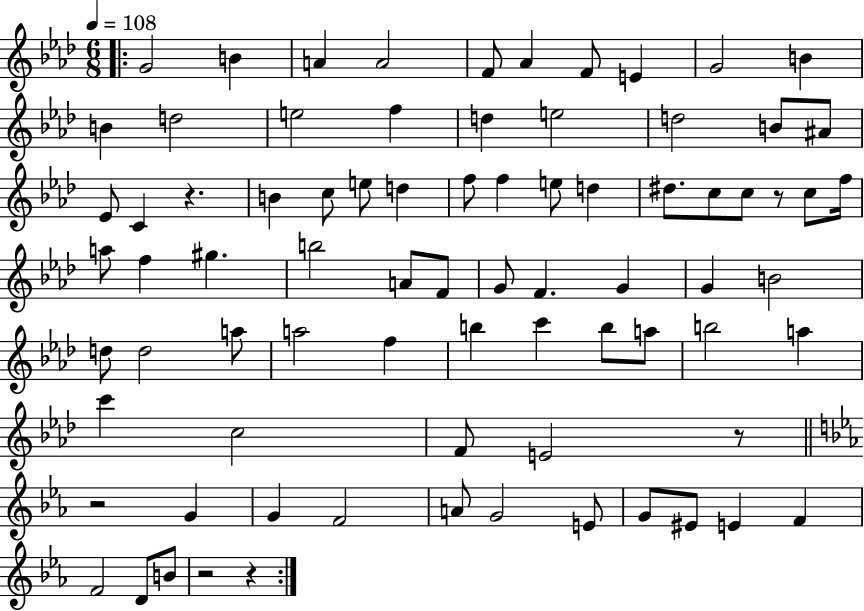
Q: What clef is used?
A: treble